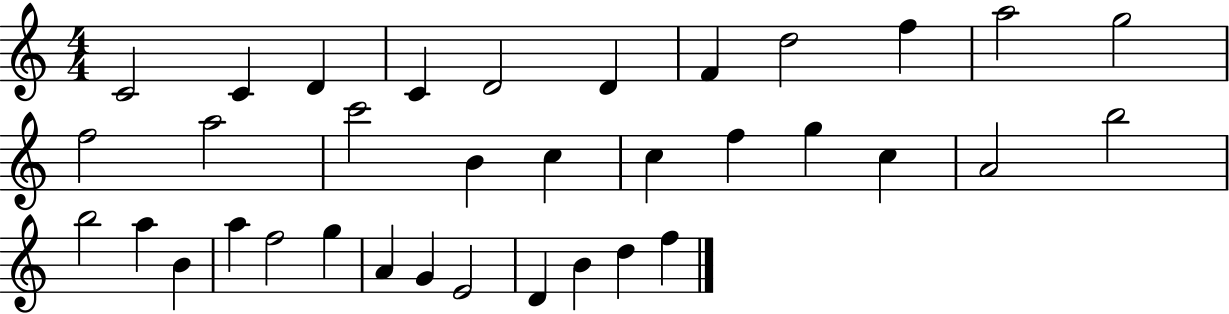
{
  \clef treble
  \numericTimeSignature
  \time 4/4
  \key c \major
  c'2 c'4 d'4 | c'4 d'2 d'4 | f'4 d''2 f''4 | a''2 g''2 | \break f''2 a''2 | c'''2 b'4 c''4 | c''4 f''4 g''4 c''4 | a'2 b''2 | \break b''2 a''4 b'4 | a''4 f''2 g''4 | a'4 g'4 e'2 | d'4 b'4 d''4 f''4 | \break \bar "|."
}